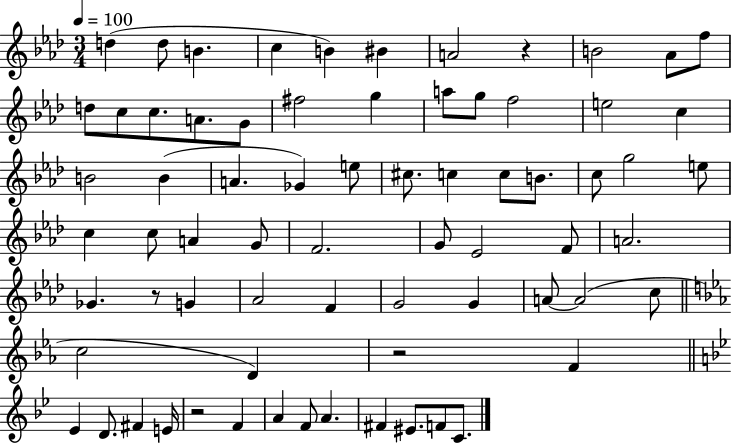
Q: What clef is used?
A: treble